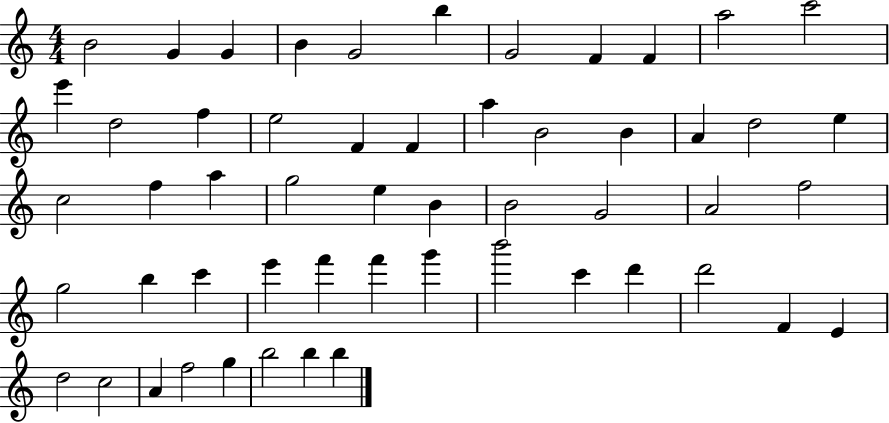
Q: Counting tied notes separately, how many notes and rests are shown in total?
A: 54